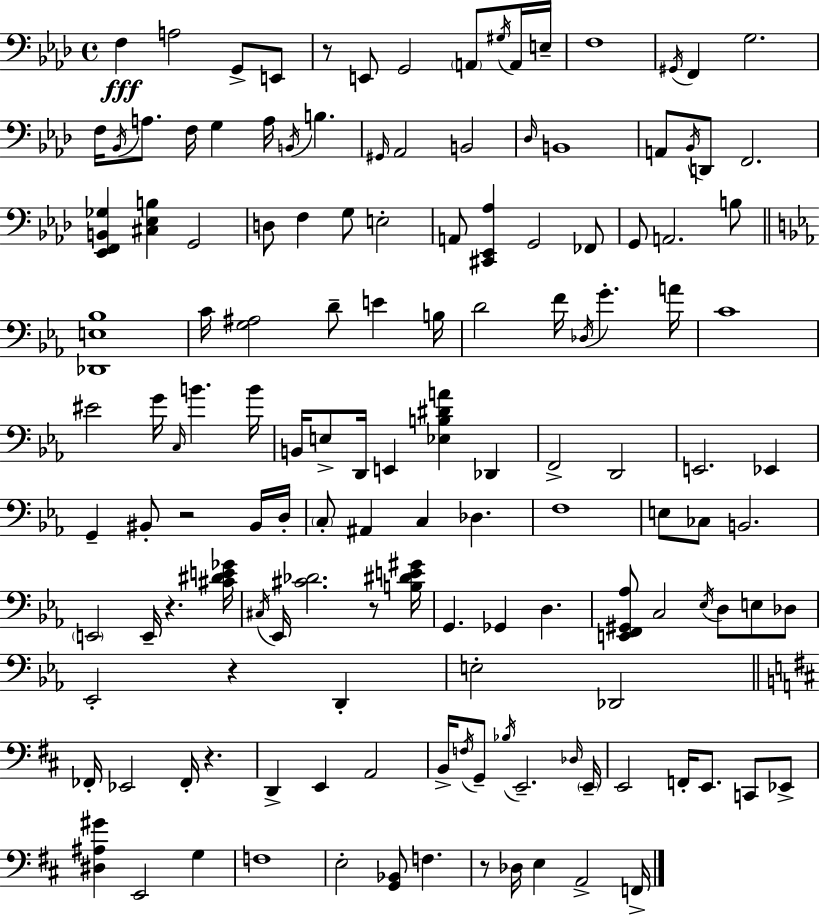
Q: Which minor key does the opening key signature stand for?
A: F minor